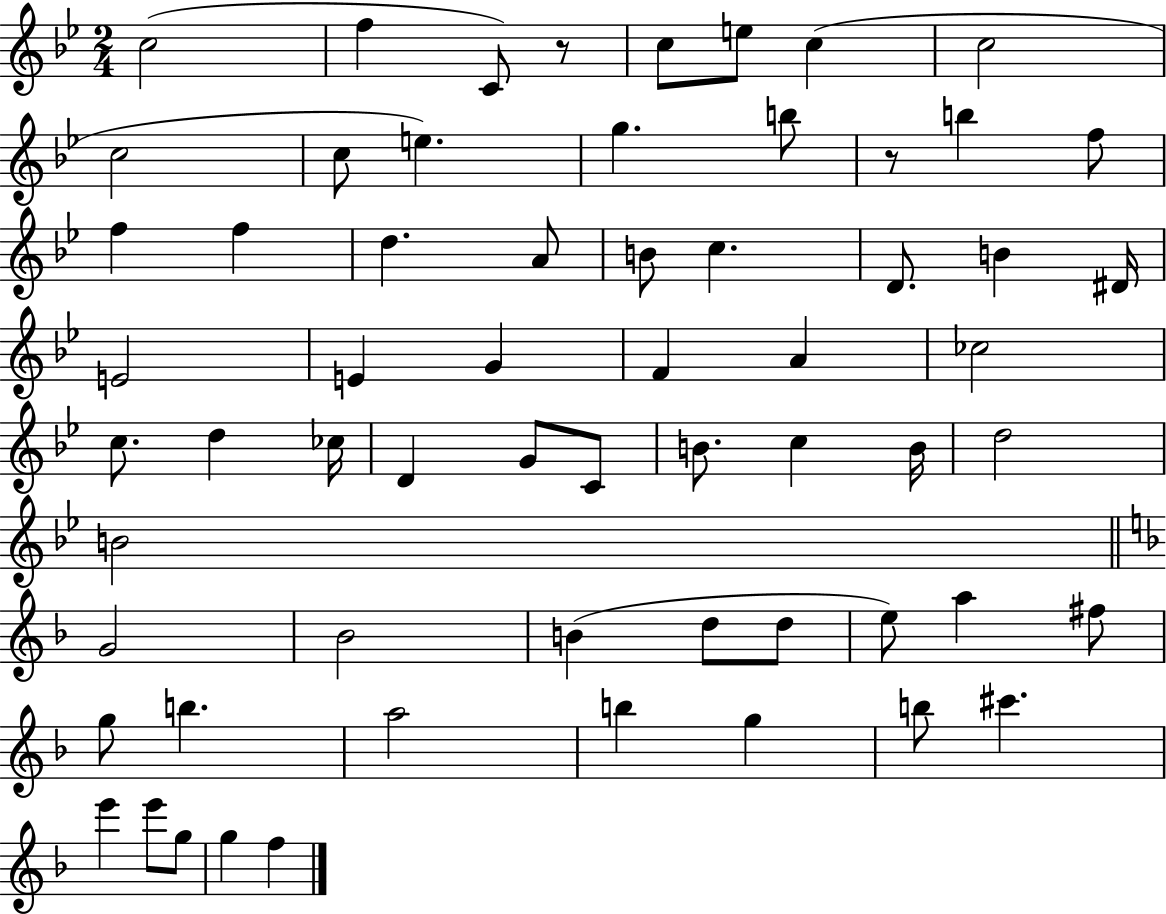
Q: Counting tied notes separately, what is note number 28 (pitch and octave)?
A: A4